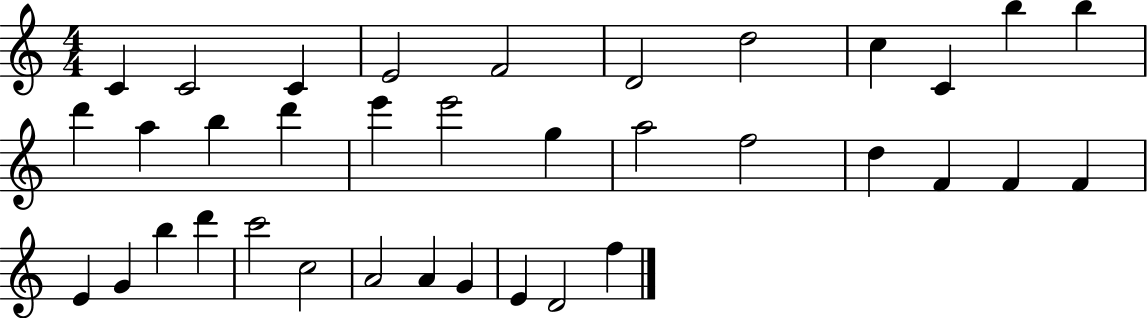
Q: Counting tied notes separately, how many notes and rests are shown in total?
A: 36